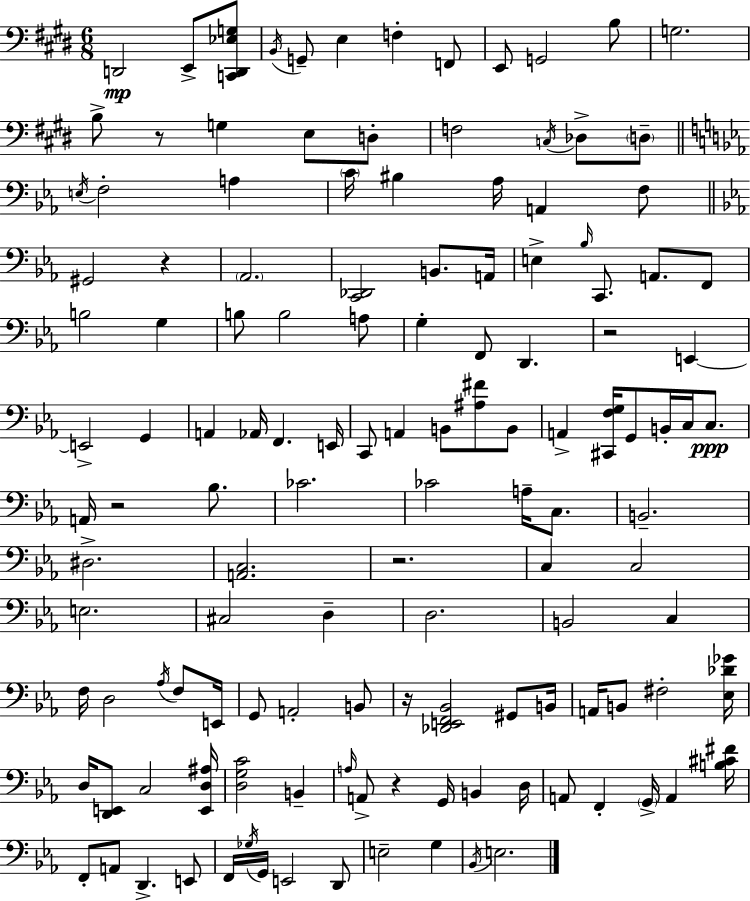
X:1
T:
M:6/8
L:1/8
K:E clef=bass
!mp!=D,,4 !accent!E,, [=C,,=D,,_E,=G,] | {/B,,/2} !tenuto!=G,, E,2 .=F,2 =F,, | E,, =G,,4 B, | =G,6 |
!accent!B, z =G,2 E, .=D, | =F,4 {/=C,/2} !accent!_D, !tenuto!=D, ||
K:Cm clef=bass
{/=E,/2} .F,4 =A,2 | C/2 ^B,2 A,/2 =A,,2 F, ||
K:Eb clef=bass
^G,,4 z2 | A,,6 | [C,,_D,,]4 =B,,3/2 =A,,/2 | !accent!=E,2 {B,/2} C,,3/2 =A,,3/2 F,, |
=B,4 G,2 | =B, =B,4 =A, | .G,2 F,, D,,3 | z4 =E,,2- |
!accent!=E,,4 G,,2 | =A,,2 _A,,/2 F,,3 =E,,/2 | C,, =A,,2 =B,, [^A,^F] =B,, | !accent!=A,,2 [^C,,F,G,]/2 G,, .=B,,/2 =C,/2 !ppp!=C,3/2 |
=A,,/2 z4 B,3/2 | _C6 | _C4 !tenuto!=A,/2 =C,3/2 | !tenuto!=B,,6 |
!accent!^D,6 | [=A,,C,]6 | z6 | C,2 C,4 |
=E,6 | ^C,4 !tenuto!D,2 | D,6 | =B,,4 C,2 |
F,/2 D,4 {/A,/2} F, =E,,/2 | G,, .=A,,4 =B,, | z/2 [_D,,=E,,F,,B,,]4 ^G,, =B,,/2 | =A,,/2 =B,, .^F,4 [E,_D_G]/2 |
D,/2 [D,,=E,,] C,4 [=E,,D,^A,]/2 | [D,G,C]4 !tenuto!=B,,2 | {=A,/2} !accent!=A,, z2 G,,/2 =B,,2 D,/2 | =A,, .F,,2 !accent!G,,/2 =A,,2 [=B,^C^F]/2 |
.F,, =A,, !accent!D,,3 =E,, | F,,/2 {/_G,/2} =G,,/2 =E,,4 D,, | !tenuto!=E,4 G,2 | {/B,,/2} =E,6 |]